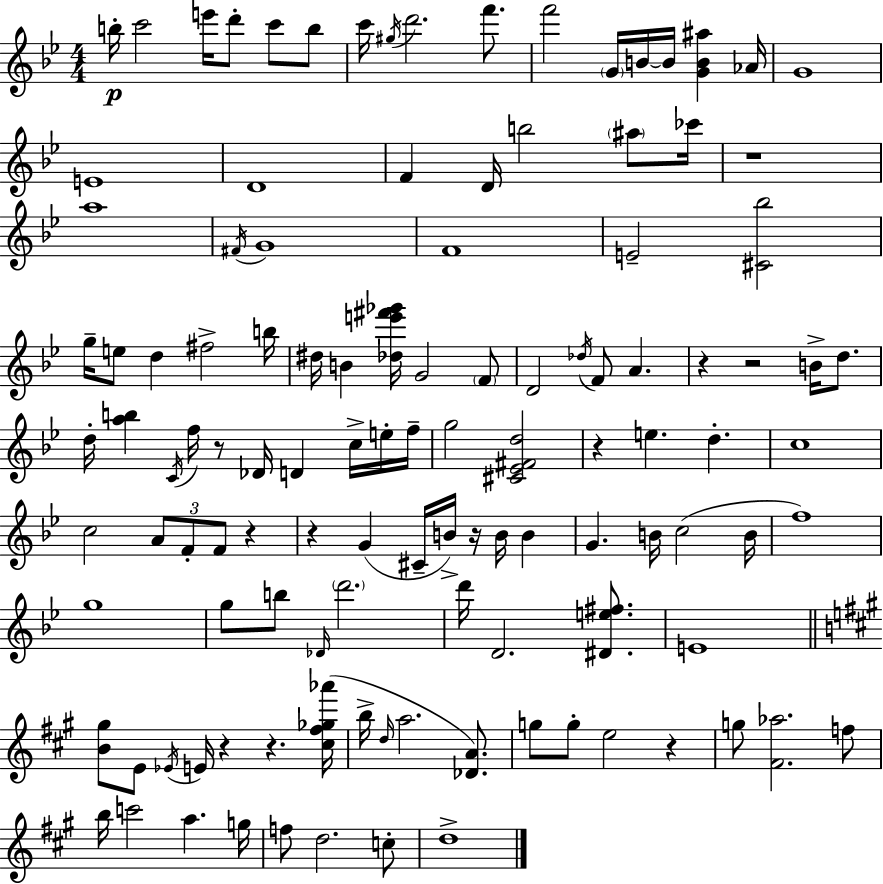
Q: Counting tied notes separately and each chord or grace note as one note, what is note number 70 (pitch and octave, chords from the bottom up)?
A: G4